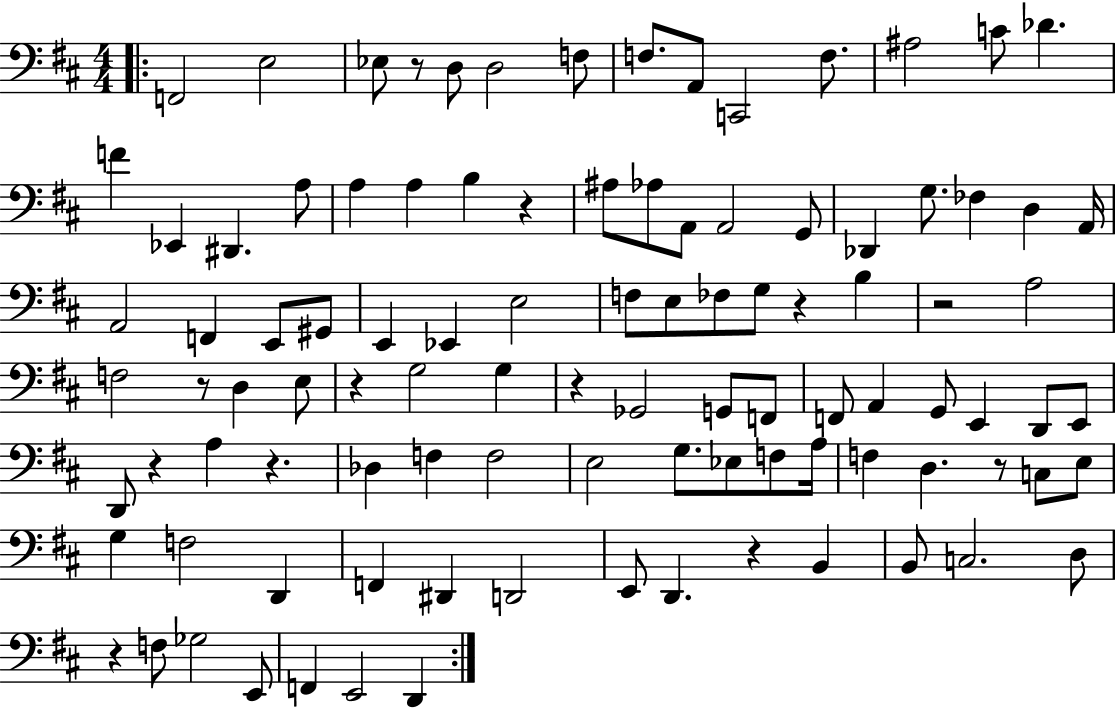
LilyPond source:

{
  \clef bass
  \numericTimeSignature
  \time 4/4
  \key d \major
  \repeat volta 2 { \bar ".|:" f,2 e2 | ees8 r8 d8 d2 f8 | f8. a,8 c,2 f8. | ais2 c'8 des'4. | \break f'4 ees,4 dis,4. a8 | a4 a4 b4 r4 | ais8 aes8 a,8 a,2 g,8 | des,4 g8. fes4 d4 a,16 | \break a,2 f,4 e,8 gis,8 | e,4 ees,4 e2 | f8 e8 fes8 g8 r4 b4 | r2 a2 | \break f2 r8 d4 e8 | r4 g2 g4 | r4 ges,2 g,8 f,8 | f,8 a,4 g,8 e,4 d,8 e,8 | \break d,8 r4 a4 r4. | des4 f4 f2 | e2 g8. ees8 f8 a16 | f4 d4. r8 c8 e8 | \break g4 f2 d,4 | f,4 dis,4 d,2 | e,8 d,4. r4 b,4 | b,8 c2. d8 | \break r4 f8 ges2 e,8 | f,4 e,2 d,4 | }
}